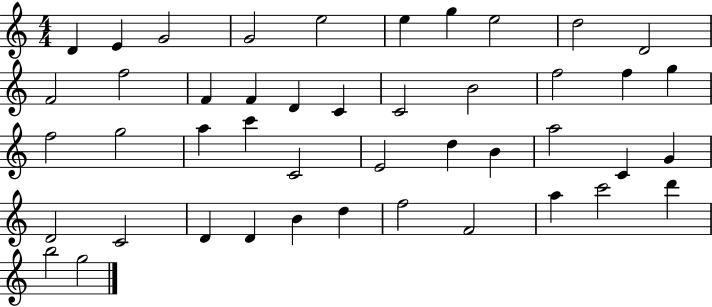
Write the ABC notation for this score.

X:1
T:
M:4/4
L:1/8
K:C
D2 E2 G4 | G4 e4 | e2 g2 e4 | d4 D4 |
F4 f4 | F2 F2 D2 C2 | C4 B4 | f4 f2 g2 |
f4 g4 | a2 c'2 C4 | E4 d2 B2 | a4 C2 G2 |
D4 C4 | D2 D2 B2 d2 | f4 F4 | a2 c'4 d'2 |
b4 g4 |]